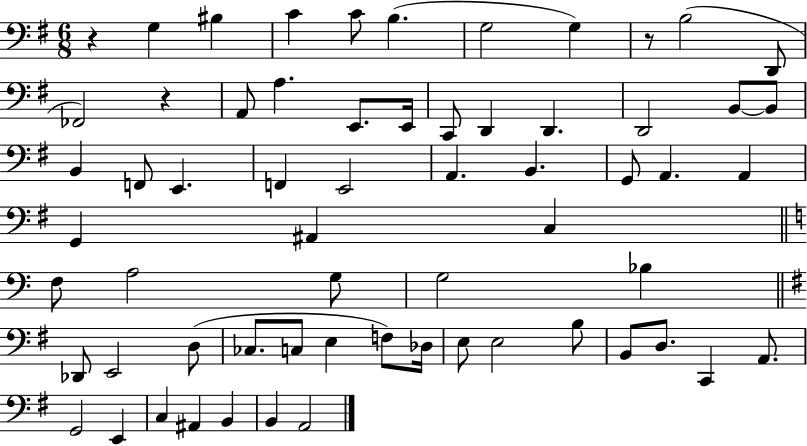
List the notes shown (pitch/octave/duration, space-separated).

R/q G3/q B#3/q C4/q C4/e B3/q. G3/h G3/q R/e B3/h D2/e Fb2/h R/q A2/e A3/q. E2/e. E2/s C2/e D2/q D2/q. D2/h B2/e B2/e B2/q F2/e E2/q. F2/q E2/h A2/q. B2/q. G2/e A2/q. A2/q G2/q A#2/q C3/q F3/e A3/h G3/e G3/h Bb3/q Db2/e E2/h D3/e Cb3/e. C3/e E3/q F3/e Db3/s E3/e E3/h B3/e B2/e D3/e. C2/q A2/e. G2/h E2/q C3/q A#2/q B2/q B2/q A2/h